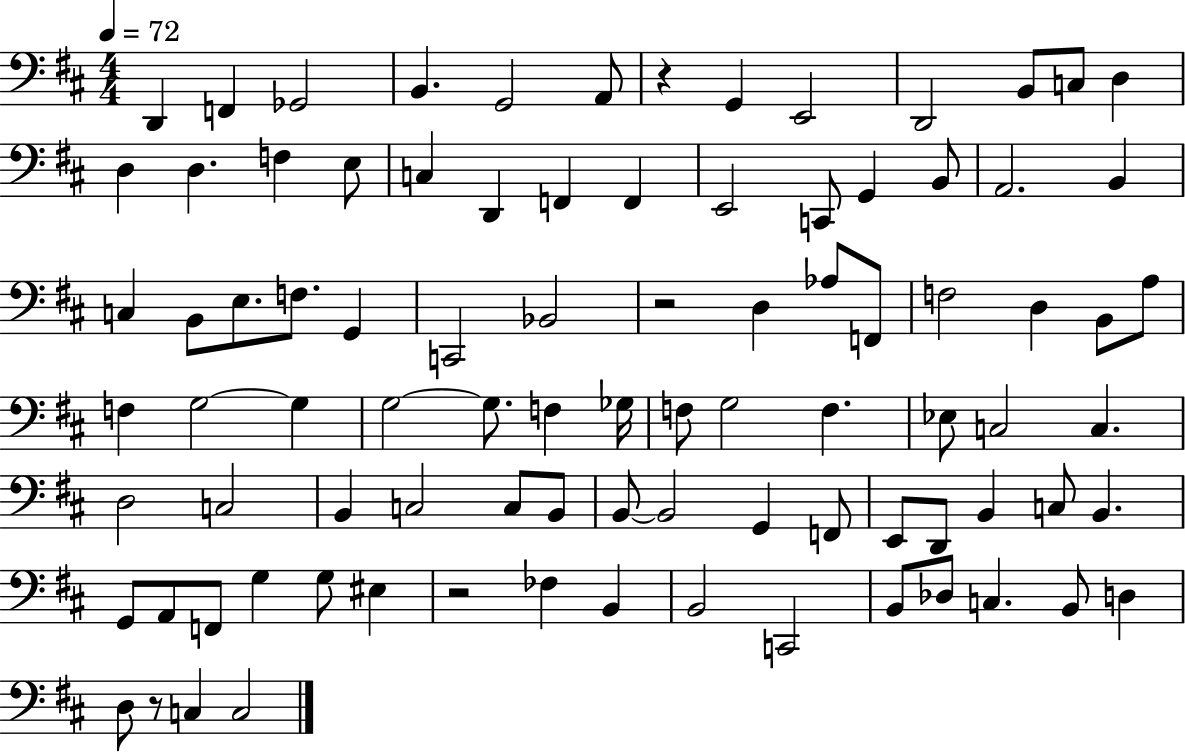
{
  \clef bass
  \numericTimeSignature
  \time 4/4
  \key d \major
  \tempo 4 = 72
  d,4 f,4 ges,2 | b,4. g,2 a,8 | r4 g,4 e,2 | d,2 b,8 c8 d4 | \break d4 d4. f4 e8 | c4 d,4 f,4 f,4 | e,2 c,8 g,4 b,8 | a,2. b,4 | \break c4 b,8 e8. f8. g,4 | c,2 bes,2 | r2 d4 aes8 f,8 | f2 d4 b,8 a8 | \break f4 g2~ g4 | g2~ g8. f4 ges16 | f8 g2 f4. | ees8 c2 c4. | \break d2 c2 | b,4 c2 c8 b,8 | b,8~ b,2 g,4 f,8 | e,8 d,8 b,4 c8 b,4. | \break g,8 a,8 f,8 g4 g8 eis4 | r2 fes4 b,4 | b,2 c,2 | b,8 des8 c4. b,8 d4 | \break d8 r8 c4 c2 | \bar "|."
}